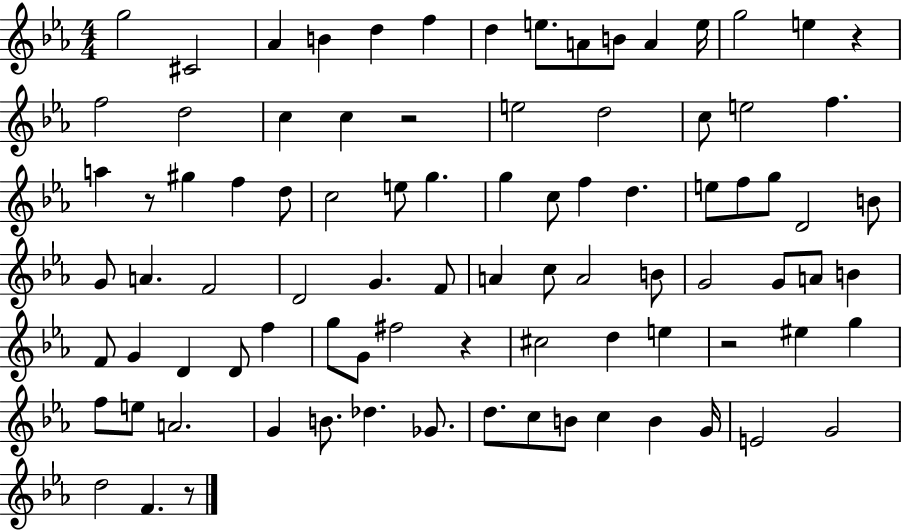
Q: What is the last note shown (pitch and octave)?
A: F4